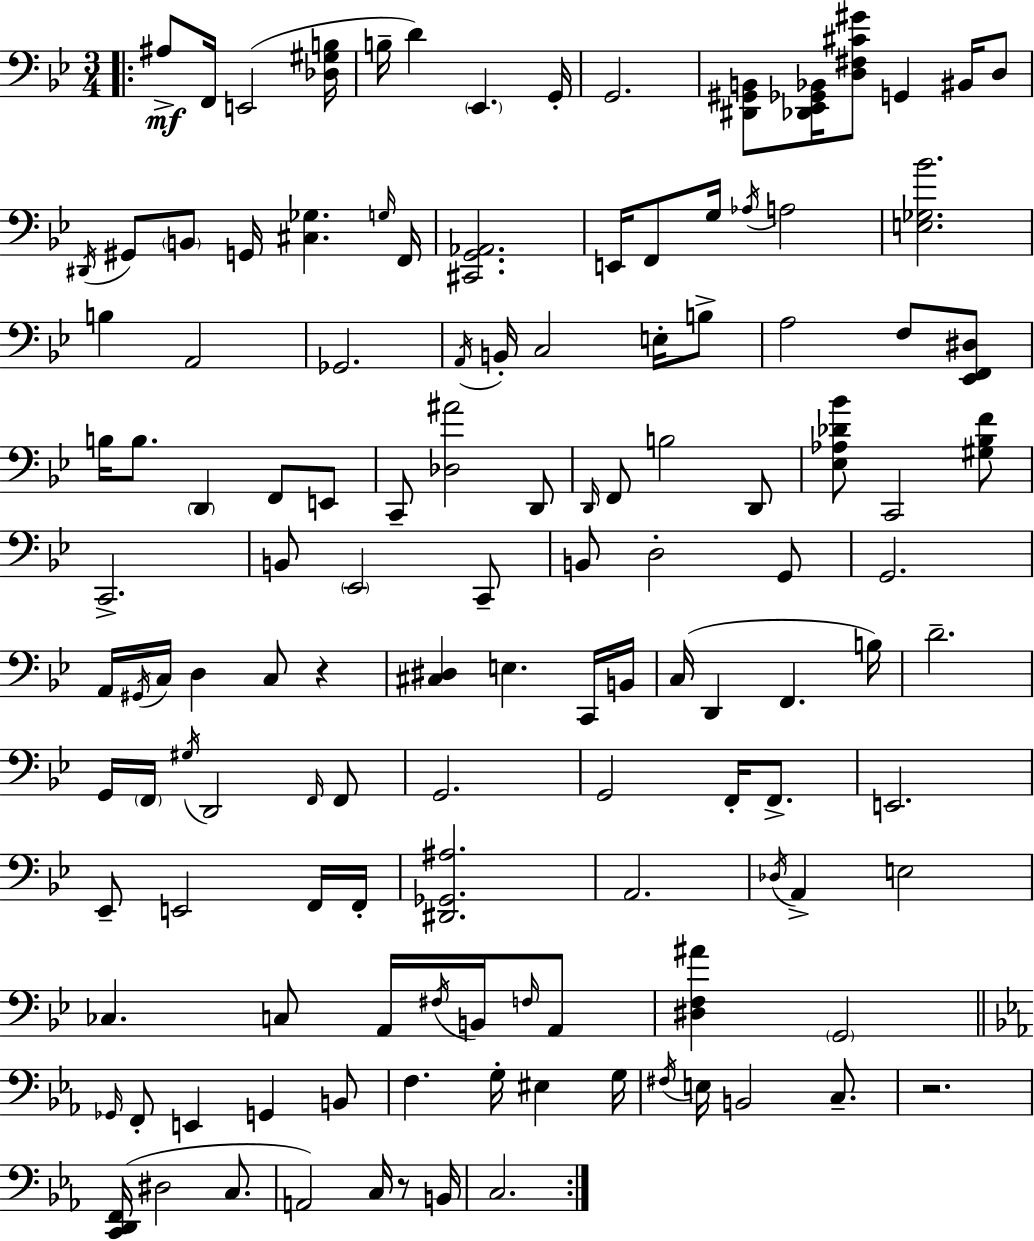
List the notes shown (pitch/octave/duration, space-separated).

A#3/e F2/s E2/h [Db3,G#3,B3]/s B3/s D4/q Eb2/q. G2/s G2/h. [D#2,G#2,B2]/e [Db2,Eb2,Gb2,Bb2]/s [D3,F#3,C#4,G#4]/e G2/q B#2/s D3/e {D#2/s} G#2/e B2/e G2/s [C#3,Gb3]/q. {G3/s} F2/s [C#2,G2,Ab2]/h. E2/s F2/e G3/s {Ab3/s} A3/h [E3,Gb3,Bb4]/h. B3/q A2/h Gb2/h. {A2/s} B2/s C3/h E3/s B3/e A3/h F3/e [Eb2,F2,D#3]/e B3/s B3/e. D2/q F2/e E2/e C2/e [Db3,A#4]/h D2/e {D2/s} F2/e B3/h D2/e [Eb3,Ab3,Db4,Bb4]/e C2/h [G#3,Bb3,F4]/e C2/h. B2/e Eb2/h C2/e B2/e D3/h G2/e G2/h. A2/s {G#2/s} C3/s D3/q C3/e R/q [C#3,D#3]/q E3/q. C2/s B2/s C3/s D2/q F2/q. B3/s D4/h. G2/s F2/s {G#3/s} D2/h {F2/s} F2/e G2/h. G2/h F2/s F2/e. E2/h. Eb2/e E2/h F2/s F2/s [D#2,Gb2,A#3]/h. A2/h. {Db3/s} A2/q E3/h Cb3/q. C3/e A2/s {F#3/s} B2/s {F3/s} A2/e [D#3,F3,A#4]/q G2/h {Gb2/s} F2/e E2/q G2/q B2/e F3/q. G3/s E#3/q G3/s {F#3/s} E3/s B2/h C3/e. R/h. [C2,D2,F2]/s D#3/h C3/e. A2/h C3/s R/e B2/s C3/h.